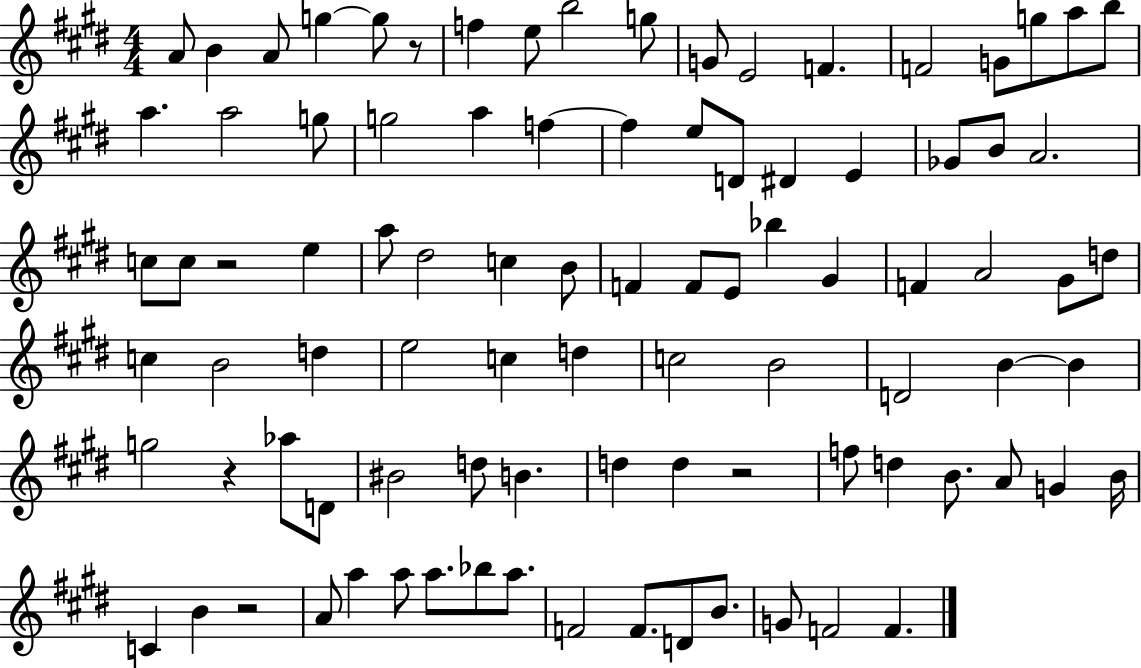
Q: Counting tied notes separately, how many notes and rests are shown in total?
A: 92